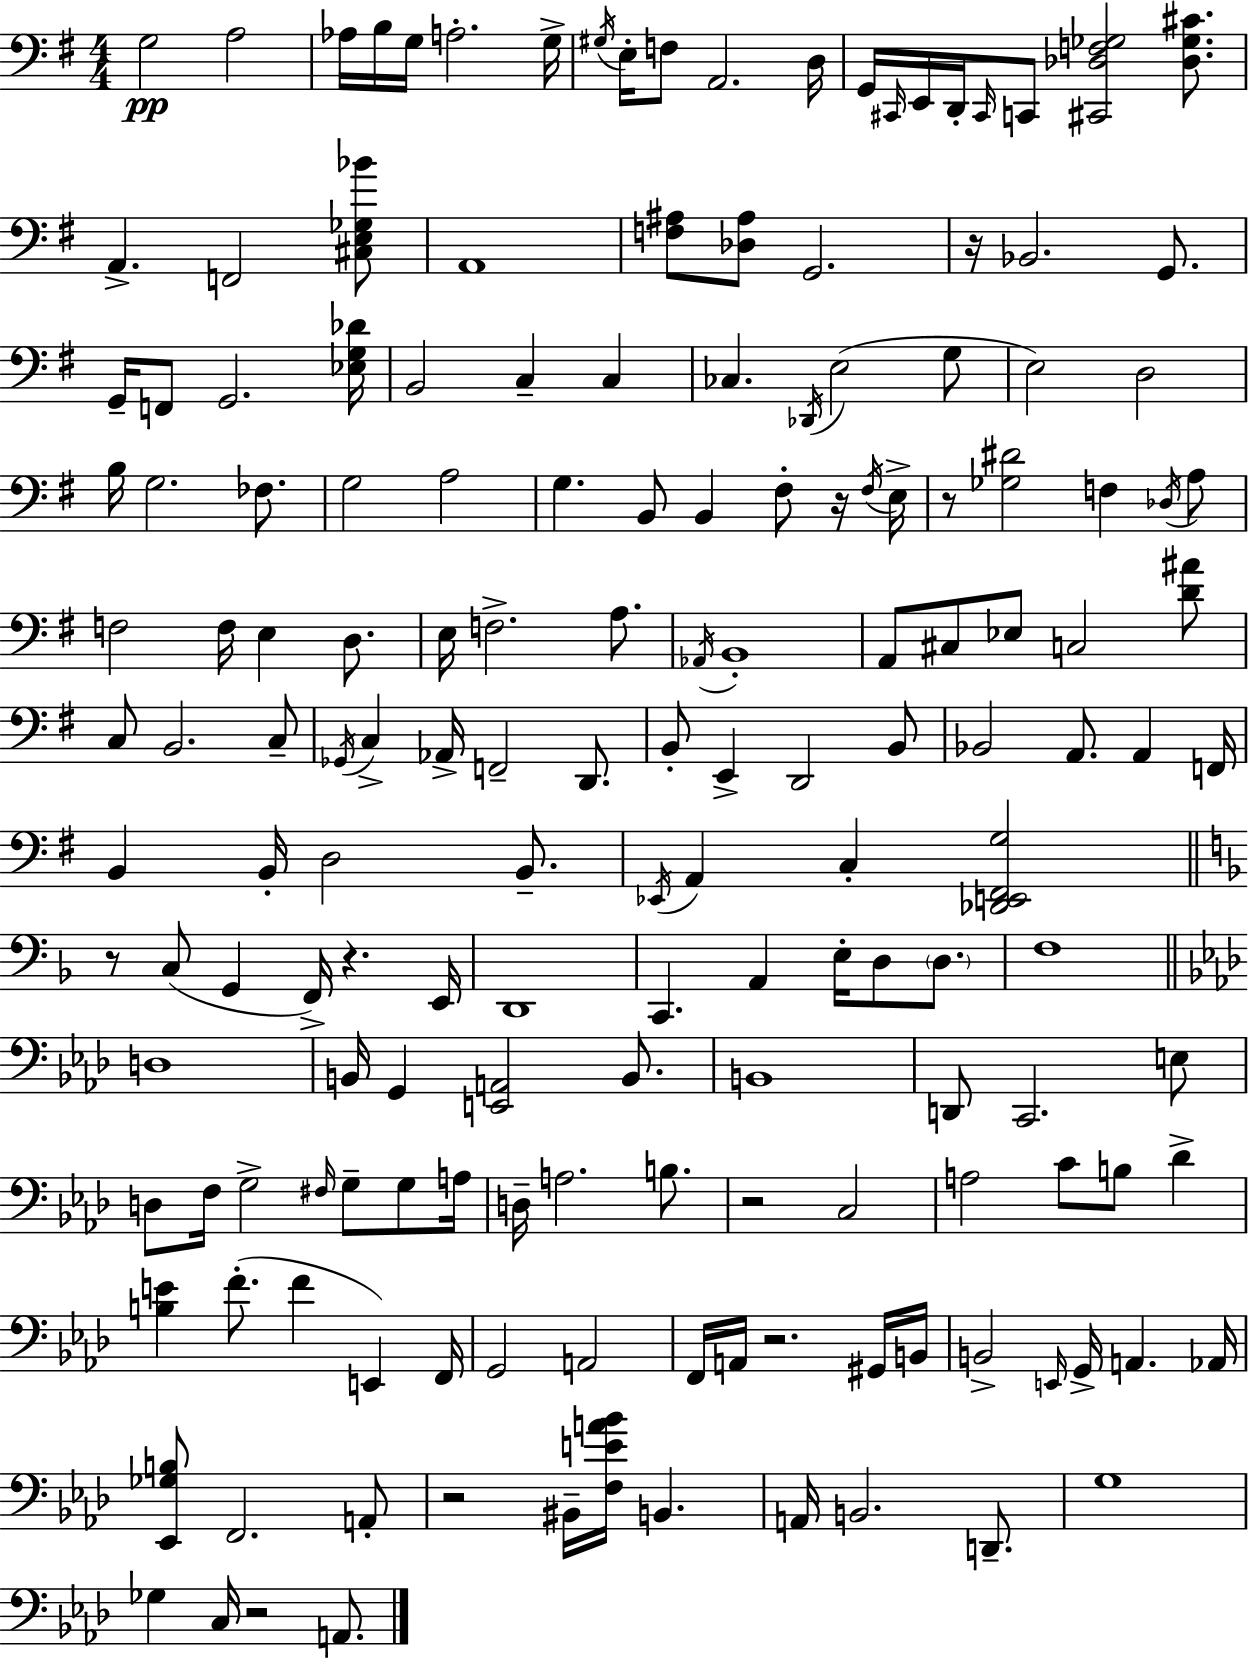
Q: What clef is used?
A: bass